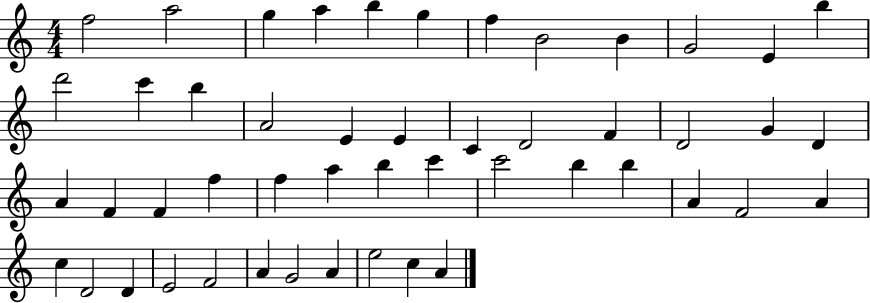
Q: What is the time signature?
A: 4/4